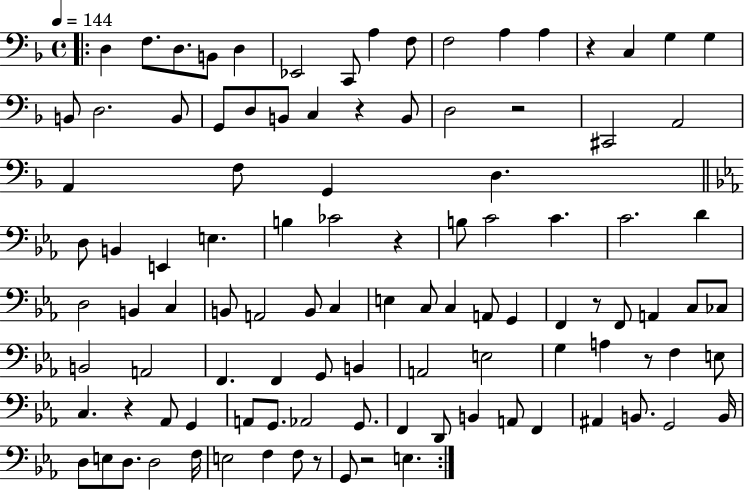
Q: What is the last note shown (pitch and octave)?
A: E3